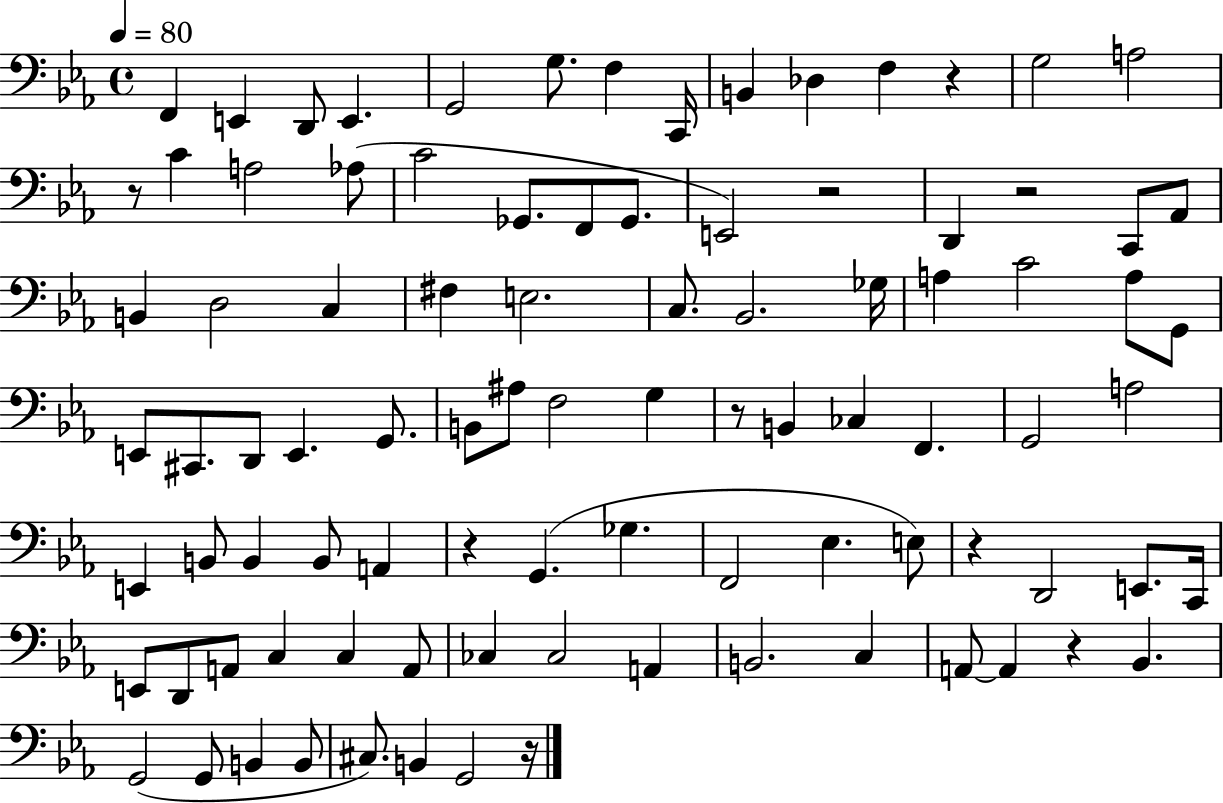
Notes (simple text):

F2/q E2/q D2/e E2/q. G2/h G3/e. F3/q C2/s B2/q Db3/q F3/q R/q G3/h A3/h R/e C4/q A3/h Ab3/e C4/h Gb2/e. F2/e Gb2/e. E2/h R/h D2/q R/h C2/e Ab2/e B2/q D3/h C3/q F#3/q E3/h. C3/e. Bb2/h. Gb3/s A3/q C4/h A3/e G2/e E2/e C#2/e. D2/e E2/q. G2/e. B2/e A#3/e F3/h G3/q R/e B2/q Cb3/q F2/q. G2/h A3/h E2/q B2/e B2/q B2/e A2/q R/q G2/q. Gb3/q. F2/h Eb3/q. E3/e R/q D2/h E2/e. C2/s E2/e D2/e A2/e C3/q C3/q A2/e Cb3/q Cb3/h A2/q B2/h. C3/q A2/e A2/q R/q Bb2/q. G2/h G2/e B2/q B2/e C#3/e. B2/q G2/h R/s